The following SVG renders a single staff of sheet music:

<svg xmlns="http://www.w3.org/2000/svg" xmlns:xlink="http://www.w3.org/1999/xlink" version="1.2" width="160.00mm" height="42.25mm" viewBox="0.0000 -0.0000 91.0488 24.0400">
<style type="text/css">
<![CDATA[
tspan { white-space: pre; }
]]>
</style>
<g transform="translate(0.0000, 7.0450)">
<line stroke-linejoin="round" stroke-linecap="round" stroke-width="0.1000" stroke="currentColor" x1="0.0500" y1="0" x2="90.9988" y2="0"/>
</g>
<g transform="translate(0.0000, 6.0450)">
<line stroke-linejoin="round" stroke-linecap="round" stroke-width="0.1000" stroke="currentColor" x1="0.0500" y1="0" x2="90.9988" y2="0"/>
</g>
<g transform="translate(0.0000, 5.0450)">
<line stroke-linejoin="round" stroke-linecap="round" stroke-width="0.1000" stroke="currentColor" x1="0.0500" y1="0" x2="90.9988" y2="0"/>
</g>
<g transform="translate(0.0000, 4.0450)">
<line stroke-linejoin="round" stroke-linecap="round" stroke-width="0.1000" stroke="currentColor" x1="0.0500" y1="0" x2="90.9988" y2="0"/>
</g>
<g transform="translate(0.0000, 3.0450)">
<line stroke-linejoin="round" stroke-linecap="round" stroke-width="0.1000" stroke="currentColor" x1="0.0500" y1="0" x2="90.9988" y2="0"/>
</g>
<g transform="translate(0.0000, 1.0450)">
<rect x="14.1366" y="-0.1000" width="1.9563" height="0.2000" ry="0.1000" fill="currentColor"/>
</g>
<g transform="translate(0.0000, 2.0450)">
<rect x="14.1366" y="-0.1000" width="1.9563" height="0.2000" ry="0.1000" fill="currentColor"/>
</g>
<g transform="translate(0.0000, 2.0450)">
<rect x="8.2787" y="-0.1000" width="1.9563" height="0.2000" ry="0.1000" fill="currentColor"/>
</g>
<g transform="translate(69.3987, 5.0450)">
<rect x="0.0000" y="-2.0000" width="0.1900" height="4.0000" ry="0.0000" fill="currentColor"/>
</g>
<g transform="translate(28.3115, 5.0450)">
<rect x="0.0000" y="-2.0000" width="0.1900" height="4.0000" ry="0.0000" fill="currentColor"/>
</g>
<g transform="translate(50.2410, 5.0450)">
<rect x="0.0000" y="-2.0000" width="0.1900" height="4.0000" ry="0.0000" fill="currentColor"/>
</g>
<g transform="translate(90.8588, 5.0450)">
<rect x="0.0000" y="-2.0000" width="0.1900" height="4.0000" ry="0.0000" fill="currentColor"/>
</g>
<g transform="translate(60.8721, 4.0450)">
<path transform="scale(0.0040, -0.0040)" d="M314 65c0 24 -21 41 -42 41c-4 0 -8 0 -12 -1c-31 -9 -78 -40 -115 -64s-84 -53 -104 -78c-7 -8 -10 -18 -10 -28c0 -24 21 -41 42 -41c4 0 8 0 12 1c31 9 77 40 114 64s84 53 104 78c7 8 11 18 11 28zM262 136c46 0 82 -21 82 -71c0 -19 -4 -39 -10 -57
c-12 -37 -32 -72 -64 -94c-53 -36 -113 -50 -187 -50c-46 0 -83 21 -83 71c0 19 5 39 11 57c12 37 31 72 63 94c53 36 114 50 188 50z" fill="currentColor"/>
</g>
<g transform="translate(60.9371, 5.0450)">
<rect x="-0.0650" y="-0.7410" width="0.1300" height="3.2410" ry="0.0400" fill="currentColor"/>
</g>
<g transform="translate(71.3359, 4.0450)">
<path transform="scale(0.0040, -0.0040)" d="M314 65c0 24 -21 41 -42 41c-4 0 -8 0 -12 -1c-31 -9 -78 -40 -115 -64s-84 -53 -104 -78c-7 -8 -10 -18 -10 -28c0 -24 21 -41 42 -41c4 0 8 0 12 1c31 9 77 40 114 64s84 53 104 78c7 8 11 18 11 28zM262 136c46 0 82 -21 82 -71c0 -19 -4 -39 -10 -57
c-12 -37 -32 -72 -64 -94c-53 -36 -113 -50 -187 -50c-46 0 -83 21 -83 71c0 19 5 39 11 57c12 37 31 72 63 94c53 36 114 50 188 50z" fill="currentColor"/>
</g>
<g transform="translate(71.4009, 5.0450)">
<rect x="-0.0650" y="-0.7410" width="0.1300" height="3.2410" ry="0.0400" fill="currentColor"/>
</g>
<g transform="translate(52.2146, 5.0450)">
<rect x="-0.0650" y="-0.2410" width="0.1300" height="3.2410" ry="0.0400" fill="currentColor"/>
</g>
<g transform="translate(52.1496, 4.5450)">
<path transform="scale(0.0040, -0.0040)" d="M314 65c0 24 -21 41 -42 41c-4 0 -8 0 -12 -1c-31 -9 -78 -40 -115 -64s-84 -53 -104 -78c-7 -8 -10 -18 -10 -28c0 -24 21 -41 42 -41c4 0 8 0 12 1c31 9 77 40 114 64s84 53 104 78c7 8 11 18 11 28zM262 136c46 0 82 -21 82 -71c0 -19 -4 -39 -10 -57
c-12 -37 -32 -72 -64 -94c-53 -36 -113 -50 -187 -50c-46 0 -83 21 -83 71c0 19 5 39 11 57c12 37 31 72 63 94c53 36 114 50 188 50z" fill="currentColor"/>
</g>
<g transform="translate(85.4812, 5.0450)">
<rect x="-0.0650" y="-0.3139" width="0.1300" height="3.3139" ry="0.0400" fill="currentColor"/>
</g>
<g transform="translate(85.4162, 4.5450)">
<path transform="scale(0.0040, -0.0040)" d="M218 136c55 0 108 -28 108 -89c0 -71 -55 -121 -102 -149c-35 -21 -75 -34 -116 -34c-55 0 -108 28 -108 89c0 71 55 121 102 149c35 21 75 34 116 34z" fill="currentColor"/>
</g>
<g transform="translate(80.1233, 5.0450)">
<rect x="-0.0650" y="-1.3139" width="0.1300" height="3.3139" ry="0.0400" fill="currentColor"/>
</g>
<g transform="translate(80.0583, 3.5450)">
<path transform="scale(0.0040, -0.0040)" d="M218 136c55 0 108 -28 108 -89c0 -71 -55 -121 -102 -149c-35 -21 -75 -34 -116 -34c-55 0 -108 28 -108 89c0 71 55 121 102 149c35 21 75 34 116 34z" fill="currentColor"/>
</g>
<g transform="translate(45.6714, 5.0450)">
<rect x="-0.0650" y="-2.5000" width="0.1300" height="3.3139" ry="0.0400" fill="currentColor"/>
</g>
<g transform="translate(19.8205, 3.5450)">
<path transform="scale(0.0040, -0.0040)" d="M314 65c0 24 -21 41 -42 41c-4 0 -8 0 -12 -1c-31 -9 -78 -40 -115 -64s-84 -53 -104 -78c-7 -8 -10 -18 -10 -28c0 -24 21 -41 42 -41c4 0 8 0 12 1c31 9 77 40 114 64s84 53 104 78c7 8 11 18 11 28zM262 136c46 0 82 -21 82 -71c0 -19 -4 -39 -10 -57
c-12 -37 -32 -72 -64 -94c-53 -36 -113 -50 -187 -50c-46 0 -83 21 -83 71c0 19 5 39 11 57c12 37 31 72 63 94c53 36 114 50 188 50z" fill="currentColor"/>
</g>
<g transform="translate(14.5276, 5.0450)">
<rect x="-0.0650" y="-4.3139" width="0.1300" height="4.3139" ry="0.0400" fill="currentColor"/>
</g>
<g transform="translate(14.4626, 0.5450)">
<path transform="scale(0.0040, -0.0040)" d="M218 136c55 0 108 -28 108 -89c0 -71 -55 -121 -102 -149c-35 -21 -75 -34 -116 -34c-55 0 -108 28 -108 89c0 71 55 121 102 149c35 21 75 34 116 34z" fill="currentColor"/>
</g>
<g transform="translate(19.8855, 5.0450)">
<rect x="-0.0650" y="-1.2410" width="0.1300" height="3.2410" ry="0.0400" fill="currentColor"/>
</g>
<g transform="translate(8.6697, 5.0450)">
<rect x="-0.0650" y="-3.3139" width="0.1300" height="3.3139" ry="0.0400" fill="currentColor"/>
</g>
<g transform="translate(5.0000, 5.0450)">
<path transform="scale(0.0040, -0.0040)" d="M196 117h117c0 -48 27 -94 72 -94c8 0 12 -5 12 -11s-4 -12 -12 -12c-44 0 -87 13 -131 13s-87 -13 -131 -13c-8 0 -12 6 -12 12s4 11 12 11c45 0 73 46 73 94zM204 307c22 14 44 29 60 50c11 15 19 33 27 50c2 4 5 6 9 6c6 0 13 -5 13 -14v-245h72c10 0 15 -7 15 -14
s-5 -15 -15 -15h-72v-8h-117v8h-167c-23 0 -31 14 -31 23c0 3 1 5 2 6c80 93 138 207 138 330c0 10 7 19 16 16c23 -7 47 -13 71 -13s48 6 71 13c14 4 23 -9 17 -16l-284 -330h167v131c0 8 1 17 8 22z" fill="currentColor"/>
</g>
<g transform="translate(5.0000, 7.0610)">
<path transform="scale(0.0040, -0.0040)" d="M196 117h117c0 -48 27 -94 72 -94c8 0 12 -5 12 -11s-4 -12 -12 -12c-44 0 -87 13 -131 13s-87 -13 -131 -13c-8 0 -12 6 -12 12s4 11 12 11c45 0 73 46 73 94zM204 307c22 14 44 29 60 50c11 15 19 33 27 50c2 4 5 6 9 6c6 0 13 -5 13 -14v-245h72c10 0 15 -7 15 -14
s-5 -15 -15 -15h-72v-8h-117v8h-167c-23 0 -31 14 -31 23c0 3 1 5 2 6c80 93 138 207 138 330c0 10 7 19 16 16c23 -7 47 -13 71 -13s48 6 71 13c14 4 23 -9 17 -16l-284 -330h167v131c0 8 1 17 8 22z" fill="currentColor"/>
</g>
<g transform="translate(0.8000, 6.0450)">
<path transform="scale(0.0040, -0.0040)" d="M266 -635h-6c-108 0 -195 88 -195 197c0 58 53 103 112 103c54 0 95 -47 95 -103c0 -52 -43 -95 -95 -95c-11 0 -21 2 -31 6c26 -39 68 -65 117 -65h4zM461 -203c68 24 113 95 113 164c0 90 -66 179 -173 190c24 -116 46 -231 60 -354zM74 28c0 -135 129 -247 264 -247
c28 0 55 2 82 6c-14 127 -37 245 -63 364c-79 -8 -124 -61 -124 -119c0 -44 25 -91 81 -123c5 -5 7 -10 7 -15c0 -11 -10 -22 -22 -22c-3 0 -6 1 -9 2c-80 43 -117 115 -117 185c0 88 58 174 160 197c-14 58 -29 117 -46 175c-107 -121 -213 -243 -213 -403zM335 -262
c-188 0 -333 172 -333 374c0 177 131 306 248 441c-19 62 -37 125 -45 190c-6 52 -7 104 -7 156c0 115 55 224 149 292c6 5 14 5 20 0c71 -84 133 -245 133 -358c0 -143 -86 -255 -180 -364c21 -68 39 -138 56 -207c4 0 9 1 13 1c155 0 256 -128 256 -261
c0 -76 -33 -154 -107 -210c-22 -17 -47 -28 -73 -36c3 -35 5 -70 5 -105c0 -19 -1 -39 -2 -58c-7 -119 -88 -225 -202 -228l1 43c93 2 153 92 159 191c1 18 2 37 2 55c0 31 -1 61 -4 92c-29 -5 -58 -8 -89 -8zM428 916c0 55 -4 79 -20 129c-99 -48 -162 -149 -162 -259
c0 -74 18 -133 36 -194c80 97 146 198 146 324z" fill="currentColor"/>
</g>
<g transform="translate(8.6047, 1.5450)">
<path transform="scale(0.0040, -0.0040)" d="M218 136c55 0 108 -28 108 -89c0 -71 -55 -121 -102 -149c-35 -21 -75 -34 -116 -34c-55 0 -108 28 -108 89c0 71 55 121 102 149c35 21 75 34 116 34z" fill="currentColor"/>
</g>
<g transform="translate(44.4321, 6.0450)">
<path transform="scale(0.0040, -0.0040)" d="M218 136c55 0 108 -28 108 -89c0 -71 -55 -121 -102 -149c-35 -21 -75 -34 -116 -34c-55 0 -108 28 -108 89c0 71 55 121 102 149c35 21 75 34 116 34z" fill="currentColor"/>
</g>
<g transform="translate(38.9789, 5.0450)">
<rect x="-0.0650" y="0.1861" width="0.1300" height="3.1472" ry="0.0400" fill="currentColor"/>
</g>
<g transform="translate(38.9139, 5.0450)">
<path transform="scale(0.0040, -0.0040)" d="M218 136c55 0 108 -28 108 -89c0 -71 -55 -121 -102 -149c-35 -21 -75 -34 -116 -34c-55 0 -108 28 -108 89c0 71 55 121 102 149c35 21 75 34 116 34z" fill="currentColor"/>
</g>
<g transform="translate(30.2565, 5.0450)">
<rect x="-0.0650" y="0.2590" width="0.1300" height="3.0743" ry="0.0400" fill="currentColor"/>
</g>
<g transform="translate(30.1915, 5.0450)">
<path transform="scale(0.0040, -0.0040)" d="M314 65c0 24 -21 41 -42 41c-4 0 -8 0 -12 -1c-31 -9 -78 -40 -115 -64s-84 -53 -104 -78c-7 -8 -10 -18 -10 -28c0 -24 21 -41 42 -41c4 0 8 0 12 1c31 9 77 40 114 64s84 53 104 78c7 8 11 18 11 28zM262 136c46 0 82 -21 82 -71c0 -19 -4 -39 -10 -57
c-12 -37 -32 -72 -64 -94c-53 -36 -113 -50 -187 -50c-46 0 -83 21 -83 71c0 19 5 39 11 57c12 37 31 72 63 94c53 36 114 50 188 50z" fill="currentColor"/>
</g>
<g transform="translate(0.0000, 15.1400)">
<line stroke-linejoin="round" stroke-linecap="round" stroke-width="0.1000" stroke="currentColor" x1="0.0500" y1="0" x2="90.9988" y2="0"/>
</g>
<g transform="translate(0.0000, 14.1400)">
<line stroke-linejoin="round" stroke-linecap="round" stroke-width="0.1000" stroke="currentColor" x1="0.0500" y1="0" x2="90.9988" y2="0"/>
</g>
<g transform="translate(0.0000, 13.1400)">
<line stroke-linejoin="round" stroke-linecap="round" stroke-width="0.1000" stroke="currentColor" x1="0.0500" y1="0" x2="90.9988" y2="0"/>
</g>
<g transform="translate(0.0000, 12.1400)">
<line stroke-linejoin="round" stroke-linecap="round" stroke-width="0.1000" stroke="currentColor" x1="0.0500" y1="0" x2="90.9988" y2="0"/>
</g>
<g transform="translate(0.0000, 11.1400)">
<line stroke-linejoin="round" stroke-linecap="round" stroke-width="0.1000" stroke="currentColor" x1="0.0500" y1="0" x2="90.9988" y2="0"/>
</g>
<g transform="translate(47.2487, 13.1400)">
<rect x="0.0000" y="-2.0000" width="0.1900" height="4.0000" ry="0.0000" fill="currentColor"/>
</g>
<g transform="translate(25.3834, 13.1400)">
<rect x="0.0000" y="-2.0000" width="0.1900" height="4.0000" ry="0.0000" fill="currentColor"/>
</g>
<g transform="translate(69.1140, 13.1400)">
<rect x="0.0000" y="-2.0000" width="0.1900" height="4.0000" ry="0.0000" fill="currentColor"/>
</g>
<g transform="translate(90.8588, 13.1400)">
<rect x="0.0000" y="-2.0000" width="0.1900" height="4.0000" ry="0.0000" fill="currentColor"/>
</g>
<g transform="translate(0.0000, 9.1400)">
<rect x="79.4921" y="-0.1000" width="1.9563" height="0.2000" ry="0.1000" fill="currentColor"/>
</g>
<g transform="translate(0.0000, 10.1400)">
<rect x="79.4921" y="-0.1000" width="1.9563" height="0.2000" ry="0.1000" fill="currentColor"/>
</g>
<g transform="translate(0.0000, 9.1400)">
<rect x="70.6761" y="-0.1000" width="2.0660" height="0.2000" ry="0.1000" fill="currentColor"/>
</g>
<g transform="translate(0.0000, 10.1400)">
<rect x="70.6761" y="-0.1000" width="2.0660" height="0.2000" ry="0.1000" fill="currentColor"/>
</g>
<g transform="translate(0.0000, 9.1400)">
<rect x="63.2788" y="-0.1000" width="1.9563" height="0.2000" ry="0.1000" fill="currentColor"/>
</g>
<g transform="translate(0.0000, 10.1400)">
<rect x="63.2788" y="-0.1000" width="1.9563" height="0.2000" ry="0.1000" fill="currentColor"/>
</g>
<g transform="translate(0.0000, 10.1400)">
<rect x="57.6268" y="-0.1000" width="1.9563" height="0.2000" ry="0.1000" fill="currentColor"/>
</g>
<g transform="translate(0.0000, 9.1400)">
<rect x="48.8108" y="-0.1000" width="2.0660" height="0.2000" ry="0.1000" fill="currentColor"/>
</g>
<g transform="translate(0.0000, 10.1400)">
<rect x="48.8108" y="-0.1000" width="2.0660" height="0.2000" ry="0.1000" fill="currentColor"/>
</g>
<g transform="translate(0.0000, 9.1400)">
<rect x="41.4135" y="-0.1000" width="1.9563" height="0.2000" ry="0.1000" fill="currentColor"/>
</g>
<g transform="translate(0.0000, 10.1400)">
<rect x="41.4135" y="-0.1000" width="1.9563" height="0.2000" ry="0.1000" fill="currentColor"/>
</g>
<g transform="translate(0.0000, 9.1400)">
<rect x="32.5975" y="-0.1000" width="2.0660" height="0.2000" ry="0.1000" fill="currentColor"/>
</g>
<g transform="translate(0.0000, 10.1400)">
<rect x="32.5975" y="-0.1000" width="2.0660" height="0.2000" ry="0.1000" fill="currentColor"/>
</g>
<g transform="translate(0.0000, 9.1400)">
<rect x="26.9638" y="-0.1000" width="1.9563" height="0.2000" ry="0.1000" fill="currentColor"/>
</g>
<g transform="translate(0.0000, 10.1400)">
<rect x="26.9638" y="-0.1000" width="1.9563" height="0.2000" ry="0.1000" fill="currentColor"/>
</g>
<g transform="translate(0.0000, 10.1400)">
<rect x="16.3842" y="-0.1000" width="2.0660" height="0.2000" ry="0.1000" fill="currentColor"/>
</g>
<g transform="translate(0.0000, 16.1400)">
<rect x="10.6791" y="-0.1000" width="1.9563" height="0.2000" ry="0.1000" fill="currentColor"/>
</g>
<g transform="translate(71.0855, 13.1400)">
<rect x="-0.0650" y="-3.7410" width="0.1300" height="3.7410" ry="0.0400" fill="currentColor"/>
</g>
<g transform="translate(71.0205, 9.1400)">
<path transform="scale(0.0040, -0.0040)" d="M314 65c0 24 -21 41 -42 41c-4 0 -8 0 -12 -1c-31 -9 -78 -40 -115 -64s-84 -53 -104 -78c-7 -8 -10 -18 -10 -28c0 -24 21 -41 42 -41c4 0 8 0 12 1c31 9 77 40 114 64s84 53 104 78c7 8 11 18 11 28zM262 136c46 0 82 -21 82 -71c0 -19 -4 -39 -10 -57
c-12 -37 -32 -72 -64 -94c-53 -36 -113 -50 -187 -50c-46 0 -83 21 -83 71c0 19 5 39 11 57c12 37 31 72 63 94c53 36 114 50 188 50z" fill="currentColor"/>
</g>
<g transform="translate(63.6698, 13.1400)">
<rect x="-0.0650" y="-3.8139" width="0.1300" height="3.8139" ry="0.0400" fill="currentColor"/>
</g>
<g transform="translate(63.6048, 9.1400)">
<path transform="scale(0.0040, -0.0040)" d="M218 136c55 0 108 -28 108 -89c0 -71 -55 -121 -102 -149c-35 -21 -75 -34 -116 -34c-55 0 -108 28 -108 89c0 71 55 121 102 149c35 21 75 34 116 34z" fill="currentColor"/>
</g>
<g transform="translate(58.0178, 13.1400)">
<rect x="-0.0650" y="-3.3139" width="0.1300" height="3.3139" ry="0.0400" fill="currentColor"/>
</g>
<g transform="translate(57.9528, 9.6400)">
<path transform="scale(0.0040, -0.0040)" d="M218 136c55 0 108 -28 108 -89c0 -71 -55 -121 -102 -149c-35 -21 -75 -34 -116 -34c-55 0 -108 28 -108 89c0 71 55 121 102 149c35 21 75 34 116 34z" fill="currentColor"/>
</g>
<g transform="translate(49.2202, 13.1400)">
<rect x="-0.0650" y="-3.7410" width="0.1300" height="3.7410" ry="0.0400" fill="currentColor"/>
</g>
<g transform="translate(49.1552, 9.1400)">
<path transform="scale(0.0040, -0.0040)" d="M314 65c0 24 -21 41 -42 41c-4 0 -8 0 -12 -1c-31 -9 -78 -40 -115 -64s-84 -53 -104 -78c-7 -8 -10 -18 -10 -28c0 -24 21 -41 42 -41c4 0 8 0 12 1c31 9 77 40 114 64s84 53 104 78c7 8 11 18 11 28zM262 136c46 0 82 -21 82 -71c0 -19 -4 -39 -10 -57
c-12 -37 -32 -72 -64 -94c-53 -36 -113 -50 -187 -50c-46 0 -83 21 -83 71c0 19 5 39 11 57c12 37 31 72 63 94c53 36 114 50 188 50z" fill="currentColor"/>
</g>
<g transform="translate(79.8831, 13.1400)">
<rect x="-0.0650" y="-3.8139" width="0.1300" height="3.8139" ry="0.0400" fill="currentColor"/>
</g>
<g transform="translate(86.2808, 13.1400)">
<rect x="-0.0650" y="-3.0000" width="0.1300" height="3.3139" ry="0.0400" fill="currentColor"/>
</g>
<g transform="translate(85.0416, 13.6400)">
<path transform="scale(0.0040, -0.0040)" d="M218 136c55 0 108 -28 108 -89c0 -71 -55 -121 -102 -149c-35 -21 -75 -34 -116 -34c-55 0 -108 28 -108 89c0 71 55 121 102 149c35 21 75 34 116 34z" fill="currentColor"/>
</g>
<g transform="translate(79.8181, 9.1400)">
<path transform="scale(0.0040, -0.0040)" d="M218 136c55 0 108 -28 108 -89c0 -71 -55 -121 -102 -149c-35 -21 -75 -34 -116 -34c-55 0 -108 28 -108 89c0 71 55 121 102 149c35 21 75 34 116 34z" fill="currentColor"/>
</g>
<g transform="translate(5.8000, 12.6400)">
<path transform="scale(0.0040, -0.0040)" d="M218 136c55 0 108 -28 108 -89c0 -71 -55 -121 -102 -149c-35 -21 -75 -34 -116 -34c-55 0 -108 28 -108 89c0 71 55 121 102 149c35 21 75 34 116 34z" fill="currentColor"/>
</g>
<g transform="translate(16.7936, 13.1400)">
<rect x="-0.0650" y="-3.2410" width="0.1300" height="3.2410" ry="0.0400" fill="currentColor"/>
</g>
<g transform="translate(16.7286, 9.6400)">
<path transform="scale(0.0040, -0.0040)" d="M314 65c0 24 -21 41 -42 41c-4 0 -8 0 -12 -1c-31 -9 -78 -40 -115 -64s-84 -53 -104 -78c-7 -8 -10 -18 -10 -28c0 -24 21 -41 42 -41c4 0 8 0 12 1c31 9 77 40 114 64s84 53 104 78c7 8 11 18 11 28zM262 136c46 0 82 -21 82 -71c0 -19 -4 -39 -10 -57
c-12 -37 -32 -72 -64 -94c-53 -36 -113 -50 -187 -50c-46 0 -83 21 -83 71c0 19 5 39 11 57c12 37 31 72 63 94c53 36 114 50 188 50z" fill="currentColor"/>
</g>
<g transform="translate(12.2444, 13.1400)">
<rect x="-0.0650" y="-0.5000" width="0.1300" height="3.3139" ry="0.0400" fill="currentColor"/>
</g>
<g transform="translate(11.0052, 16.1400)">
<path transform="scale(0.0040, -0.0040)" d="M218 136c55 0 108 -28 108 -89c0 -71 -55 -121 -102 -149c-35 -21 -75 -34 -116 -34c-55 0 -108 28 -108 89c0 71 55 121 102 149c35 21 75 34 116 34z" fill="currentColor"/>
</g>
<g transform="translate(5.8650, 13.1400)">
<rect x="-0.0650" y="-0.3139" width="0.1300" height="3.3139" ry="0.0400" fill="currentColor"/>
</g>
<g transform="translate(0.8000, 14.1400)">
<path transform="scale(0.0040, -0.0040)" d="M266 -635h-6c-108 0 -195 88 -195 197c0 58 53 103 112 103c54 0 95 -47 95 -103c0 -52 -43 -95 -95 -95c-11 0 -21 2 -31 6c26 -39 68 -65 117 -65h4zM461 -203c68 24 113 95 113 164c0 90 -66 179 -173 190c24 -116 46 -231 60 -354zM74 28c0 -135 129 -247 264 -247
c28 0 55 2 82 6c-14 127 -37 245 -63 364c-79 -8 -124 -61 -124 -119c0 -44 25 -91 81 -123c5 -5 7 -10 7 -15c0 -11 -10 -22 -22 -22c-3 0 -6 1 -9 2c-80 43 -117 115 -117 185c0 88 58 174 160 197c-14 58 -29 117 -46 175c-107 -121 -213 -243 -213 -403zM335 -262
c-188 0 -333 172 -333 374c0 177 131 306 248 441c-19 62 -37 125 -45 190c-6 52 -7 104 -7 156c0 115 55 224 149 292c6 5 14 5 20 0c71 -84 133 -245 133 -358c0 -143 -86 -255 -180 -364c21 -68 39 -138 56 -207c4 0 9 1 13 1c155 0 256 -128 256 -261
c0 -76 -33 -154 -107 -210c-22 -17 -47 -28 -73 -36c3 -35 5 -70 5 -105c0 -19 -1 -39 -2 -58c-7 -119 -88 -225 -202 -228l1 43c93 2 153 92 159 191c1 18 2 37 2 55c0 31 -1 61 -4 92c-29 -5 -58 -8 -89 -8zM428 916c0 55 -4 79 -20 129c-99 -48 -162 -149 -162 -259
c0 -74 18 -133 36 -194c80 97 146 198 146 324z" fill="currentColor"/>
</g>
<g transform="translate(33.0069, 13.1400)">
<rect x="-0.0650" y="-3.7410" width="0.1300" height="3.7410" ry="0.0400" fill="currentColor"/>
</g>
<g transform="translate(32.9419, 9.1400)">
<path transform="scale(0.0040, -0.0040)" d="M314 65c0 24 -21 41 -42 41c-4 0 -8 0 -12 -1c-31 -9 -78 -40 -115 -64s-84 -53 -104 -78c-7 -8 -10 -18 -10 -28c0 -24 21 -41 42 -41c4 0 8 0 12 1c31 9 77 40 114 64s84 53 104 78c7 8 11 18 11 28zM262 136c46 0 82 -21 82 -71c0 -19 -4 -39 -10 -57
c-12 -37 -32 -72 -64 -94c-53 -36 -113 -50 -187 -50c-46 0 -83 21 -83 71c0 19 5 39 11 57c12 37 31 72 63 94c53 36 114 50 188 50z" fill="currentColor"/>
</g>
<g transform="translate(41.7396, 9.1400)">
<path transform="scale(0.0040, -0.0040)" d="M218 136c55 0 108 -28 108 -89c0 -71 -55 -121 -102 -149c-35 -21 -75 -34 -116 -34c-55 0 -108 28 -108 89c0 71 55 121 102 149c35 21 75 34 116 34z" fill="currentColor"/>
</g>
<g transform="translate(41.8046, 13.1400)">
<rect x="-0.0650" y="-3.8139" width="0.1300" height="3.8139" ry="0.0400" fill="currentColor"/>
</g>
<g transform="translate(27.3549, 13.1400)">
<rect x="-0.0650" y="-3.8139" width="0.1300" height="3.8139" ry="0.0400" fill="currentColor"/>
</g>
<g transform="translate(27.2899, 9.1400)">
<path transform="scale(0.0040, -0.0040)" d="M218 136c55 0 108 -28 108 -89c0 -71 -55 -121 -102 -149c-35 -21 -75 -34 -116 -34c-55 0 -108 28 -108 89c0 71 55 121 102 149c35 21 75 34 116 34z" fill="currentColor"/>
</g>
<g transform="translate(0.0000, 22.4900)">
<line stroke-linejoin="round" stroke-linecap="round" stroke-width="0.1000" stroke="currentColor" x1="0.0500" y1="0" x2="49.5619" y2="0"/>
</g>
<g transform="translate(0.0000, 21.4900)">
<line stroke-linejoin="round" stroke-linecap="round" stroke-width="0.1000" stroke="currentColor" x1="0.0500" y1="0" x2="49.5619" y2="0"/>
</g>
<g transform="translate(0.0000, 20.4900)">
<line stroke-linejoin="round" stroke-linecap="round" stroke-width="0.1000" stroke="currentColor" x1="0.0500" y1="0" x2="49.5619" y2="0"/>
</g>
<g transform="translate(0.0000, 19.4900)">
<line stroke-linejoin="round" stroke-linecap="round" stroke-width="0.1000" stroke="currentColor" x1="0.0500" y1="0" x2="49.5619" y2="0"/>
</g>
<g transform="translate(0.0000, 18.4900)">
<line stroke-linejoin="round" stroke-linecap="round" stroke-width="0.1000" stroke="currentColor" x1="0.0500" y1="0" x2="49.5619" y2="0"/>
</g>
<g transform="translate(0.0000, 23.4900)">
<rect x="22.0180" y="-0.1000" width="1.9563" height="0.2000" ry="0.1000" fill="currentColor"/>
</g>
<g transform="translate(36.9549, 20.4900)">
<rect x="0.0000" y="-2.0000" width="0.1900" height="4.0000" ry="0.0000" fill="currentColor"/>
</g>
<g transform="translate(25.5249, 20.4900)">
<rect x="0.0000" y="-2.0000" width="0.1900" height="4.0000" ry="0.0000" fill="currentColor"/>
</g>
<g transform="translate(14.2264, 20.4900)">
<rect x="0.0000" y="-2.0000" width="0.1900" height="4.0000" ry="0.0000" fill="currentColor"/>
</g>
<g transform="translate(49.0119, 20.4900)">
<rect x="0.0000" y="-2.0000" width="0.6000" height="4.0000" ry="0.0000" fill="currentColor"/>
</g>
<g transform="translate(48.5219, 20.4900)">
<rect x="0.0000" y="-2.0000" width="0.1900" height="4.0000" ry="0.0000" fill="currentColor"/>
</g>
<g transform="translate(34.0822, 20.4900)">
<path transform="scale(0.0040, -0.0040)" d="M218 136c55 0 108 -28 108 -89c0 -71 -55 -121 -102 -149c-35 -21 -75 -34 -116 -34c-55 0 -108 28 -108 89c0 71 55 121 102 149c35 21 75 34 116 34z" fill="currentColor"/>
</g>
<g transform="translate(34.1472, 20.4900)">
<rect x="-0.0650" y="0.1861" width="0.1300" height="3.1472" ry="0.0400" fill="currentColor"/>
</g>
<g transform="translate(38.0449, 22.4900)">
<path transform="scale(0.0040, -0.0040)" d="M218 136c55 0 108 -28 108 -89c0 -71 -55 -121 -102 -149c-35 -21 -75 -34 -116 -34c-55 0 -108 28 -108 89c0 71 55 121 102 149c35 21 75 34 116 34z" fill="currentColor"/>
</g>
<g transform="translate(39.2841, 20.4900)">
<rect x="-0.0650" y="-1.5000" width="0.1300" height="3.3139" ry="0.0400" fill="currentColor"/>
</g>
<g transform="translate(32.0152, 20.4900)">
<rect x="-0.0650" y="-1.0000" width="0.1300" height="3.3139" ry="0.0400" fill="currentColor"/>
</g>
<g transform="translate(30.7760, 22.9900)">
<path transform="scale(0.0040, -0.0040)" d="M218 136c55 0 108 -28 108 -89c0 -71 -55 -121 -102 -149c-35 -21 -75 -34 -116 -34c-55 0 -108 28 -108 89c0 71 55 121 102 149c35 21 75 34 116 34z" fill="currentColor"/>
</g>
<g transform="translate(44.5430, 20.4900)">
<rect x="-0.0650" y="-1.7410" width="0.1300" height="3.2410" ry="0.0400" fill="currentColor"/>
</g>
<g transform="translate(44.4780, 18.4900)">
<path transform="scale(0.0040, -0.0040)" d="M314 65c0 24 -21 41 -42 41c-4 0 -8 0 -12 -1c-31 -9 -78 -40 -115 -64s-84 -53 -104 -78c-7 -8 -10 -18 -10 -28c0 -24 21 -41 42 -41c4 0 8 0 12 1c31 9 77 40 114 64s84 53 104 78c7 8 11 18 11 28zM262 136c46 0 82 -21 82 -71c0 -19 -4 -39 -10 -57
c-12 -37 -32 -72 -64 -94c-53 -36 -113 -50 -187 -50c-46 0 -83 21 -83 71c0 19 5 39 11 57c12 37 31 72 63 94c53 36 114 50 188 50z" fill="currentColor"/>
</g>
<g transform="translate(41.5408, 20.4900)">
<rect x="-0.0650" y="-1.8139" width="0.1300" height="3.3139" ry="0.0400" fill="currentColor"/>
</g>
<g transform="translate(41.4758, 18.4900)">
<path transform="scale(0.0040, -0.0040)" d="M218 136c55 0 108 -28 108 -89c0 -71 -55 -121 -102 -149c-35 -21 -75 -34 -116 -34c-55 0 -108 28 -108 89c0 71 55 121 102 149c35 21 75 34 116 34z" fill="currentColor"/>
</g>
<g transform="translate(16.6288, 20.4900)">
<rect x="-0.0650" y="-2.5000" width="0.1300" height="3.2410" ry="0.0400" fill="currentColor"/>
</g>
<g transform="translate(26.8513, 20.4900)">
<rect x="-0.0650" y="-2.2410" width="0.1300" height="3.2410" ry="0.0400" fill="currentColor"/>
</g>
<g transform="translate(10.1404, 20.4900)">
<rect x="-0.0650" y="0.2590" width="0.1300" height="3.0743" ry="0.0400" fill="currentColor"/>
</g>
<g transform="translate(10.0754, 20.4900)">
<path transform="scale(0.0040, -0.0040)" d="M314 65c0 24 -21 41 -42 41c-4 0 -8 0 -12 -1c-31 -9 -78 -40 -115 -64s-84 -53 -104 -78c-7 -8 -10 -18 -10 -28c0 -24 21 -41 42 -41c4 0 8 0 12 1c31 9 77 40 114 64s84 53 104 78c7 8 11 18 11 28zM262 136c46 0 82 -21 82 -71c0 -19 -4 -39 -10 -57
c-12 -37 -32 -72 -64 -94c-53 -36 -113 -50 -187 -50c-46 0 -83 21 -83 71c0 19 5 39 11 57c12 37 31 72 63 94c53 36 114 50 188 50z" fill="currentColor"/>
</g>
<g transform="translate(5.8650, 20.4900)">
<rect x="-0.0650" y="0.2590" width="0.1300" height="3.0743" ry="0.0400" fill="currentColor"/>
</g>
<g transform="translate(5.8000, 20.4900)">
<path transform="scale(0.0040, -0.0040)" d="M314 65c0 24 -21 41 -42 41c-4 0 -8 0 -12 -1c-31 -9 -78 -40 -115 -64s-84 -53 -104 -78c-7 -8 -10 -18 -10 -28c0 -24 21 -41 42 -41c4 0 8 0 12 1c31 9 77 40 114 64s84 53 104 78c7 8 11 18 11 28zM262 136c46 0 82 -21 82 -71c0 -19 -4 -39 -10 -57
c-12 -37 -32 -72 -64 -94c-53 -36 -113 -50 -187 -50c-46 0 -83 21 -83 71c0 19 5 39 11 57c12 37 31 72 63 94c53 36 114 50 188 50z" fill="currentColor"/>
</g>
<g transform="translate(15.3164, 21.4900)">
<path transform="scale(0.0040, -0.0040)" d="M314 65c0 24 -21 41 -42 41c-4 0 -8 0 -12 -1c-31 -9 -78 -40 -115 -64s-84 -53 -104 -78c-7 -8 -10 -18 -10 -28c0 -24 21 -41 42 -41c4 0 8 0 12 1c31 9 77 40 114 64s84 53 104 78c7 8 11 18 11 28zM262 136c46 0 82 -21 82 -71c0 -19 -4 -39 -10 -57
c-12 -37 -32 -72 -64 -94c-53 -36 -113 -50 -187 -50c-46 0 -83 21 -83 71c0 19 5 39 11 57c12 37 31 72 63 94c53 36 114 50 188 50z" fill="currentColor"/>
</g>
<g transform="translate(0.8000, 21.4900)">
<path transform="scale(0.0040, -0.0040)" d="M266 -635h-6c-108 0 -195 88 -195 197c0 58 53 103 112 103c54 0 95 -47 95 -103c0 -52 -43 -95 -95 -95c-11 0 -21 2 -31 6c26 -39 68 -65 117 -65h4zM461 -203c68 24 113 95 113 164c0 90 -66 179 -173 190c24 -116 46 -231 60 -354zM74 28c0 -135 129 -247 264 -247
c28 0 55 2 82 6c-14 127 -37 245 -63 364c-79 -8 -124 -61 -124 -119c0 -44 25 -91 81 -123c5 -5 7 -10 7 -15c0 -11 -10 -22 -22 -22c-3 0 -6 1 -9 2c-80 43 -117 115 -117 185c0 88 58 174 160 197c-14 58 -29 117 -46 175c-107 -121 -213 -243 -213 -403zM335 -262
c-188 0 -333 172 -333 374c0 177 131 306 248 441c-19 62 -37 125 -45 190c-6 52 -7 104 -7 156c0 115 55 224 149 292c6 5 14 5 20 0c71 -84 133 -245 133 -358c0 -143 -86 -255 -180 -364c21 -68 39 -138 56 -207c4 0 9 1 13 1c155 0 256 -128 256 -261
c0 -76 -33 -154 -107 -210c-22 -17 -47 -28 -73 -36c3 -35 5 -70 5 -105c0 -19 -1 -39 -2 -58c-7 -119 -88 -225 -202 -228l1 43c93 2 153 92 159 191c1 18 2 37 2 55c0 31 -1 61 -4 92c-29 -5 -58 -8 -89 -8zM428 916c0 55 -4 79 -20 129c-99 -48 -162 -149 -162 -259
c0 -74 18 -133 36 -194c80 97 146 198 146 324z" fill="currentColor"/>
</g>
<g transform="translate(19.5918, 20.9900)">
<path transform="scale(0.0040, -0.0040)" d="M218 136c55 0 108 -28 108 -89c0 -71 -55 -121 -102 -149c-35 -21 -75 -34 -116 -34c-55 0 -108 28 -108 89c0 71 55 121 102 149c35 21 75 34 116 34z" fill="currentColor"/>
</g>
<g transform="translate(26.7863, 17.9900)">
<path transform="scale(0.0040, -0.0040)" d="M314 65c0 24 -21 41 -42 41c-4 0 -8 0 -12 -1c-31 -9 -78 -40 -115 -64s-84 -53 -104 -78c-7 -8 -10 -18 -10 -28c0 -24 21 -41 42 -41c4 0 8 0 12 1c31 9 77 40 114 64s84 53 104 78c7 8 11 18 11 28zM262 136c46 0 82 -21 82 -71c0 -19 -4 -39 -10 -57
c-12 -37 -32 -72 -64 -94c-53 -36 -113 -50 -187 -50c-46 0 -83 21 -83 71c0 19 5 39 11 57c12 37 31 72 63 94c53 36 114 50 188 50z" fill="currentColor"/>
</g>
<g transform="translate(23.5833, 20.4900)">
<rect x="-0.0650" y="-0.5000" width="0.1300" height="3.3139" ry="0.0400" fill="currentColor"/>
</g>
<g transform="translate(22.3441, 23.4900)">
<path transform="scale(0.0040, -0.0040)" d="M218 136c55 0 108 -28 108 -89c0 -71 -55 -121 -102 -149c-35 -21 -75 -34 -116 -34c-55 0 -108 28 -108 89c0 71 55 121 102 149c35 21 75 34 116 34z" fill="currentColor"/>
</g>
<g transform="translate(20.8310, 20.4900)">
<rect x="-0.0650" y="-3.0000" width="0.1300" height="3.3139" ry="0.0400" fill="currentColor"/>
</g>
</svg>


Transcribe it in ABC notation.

X:1
T:
M:4/4
L:1/8
K:C
b2 d'2 e4 | B4 B2 G2 | c4 d4 | d4 e2 c2 |
c2 C2 b4 | c'2 c'4 c'2 | c'4 b2 c'2 | c'4 c'2 A2 |
B4 B4 | G4 A2 C2 | g4 D2 B2 | E2 f2 f4 |]